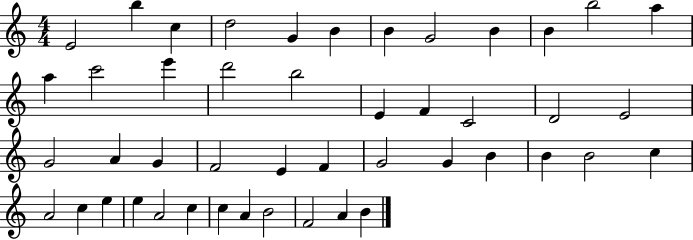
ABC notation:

X:1
T:
M:4/4
L:1/8
K:C
E4 b2 c2 | d4 G2 B2 | B2 G4 B2 | B2 b4 a2 |
a2 c'4 e'2 | d'4 b4 | E2 F2 C4 | D4 E4 |
G4 A2 G2 | F4 E2 F2 | G4 G2 B2 | B2 B4 c2 |
A4 c2 e2 | e2 A4 c2 | c2 A2 B4 | F4 A2 B2 |]